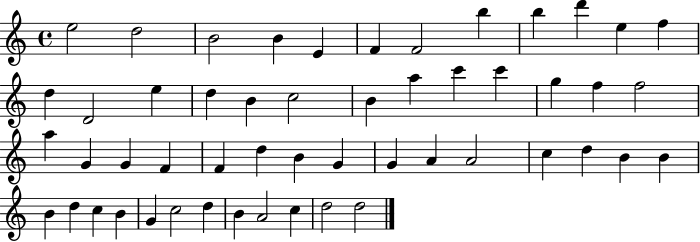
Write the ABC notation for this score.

X:1
T:
M:C
L:1/8
K:C
e4 d4 | B4 B2 E2 | F2 F4 b2 | b2 d'2 e2 f2 |
d2 D4 e2 | d2 B2 c4 | B2 a2 c'2 c'2 | g2 f2 f4 |
a2 G2 G2 F2 | F2 d2 B2 G2 | G2 A2 A4 | c2 d2 B2 B2 |
B2 d2 c2 B2 | G2 c4 d2 | B2 A4 c2 | d4 d4 |]